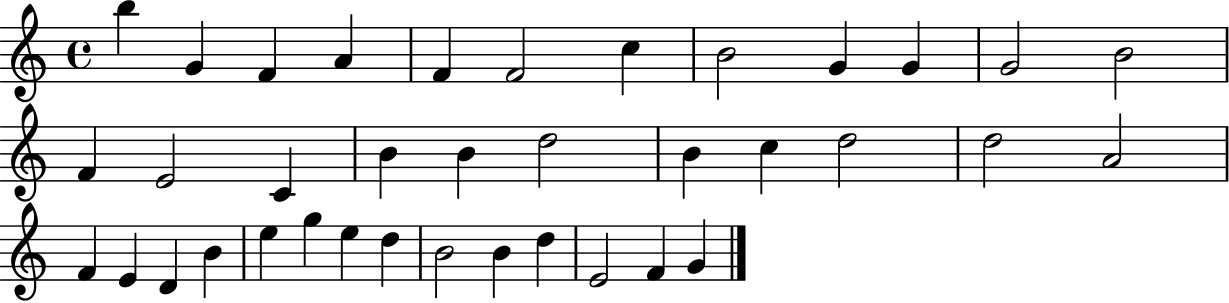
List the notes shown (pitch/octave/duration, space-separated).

B5/q G4/q F4/q A4/q F4/q F4/h C5/q B4/h G4/q G4/q G4/h B4/h F4/q E4/h C4/q B4/q B4/q D5/h B4/q C5/q D5/h D5/h A4/h F4/q E4/q D4/q B4/q E5/q G5/q E5/q D5/q B4/h B4/q D5/q E4/h F4/q G4/q